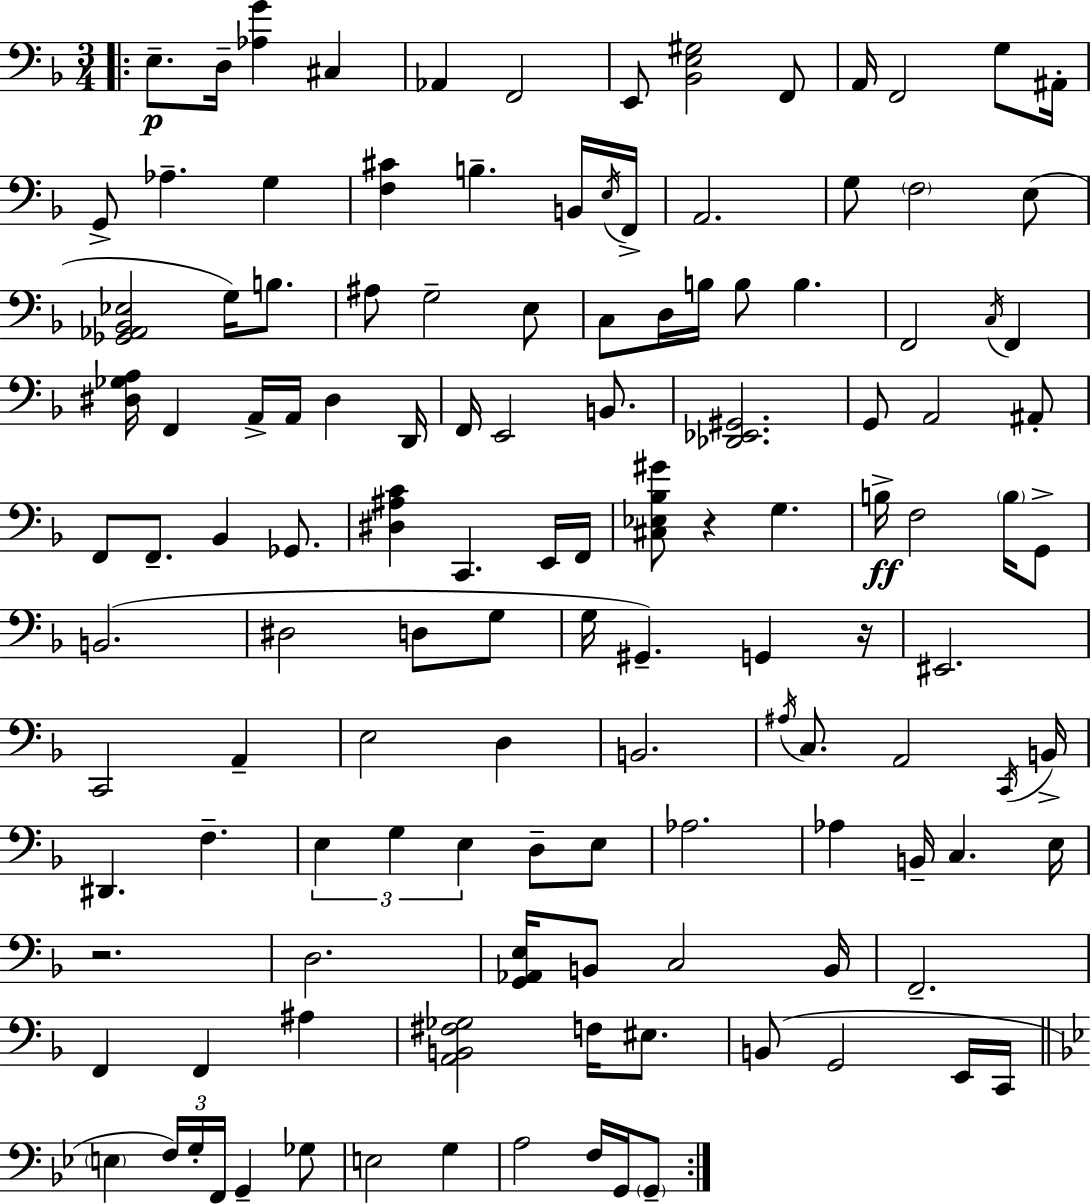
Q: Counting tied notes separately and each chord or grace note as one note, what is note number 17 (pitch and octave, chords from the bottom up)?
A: [F3,C#4]